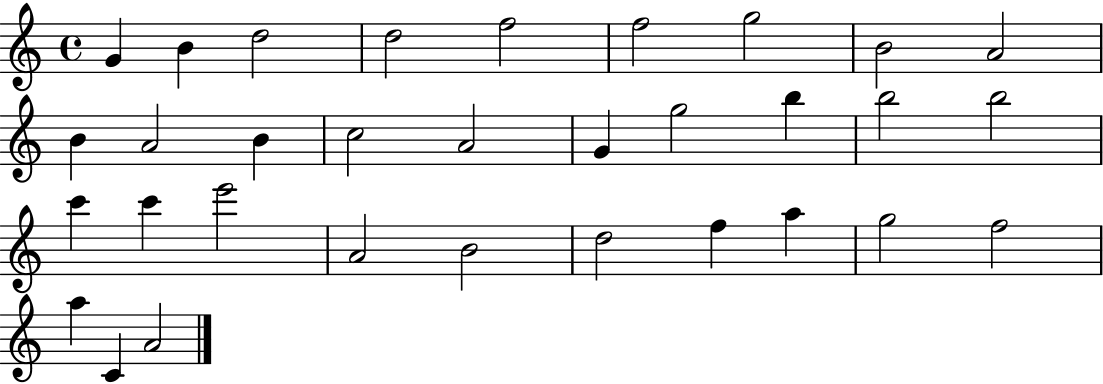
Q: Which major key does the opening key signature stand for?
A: C major